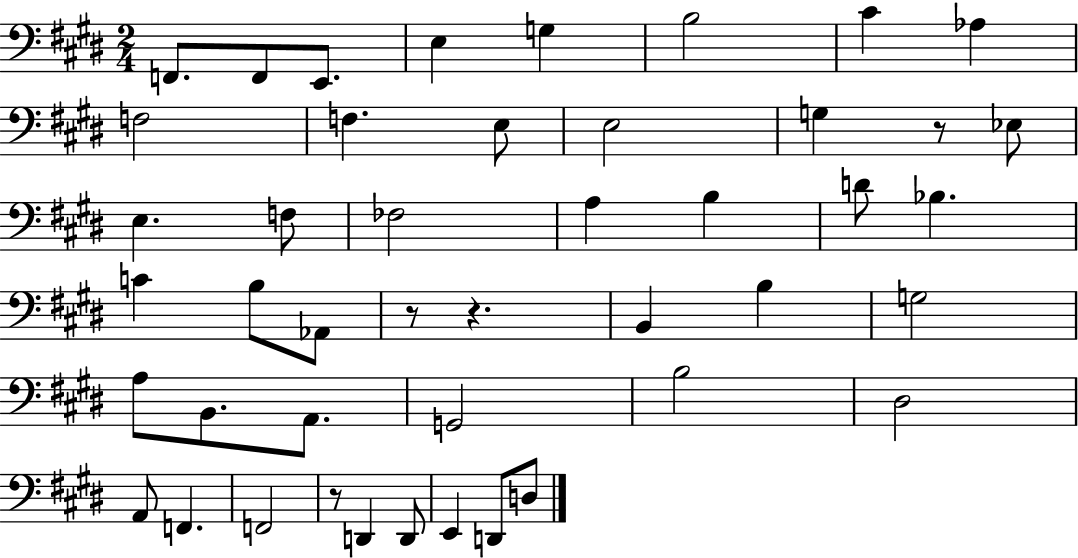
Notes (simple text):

F2/e. F2/e E2/e. E3/q G3/q B3/h C#4/q Ab3/q F3/h F3/q. E3/e E3/h G3/q R/e Eb3/e E3/q. F3/e Fb3/h A3/q B3/q D4/e Bb3/q. C4/q B3/e Ab2/e R/e R/q. B2/q B3/q G3/h A3/e B2/e. A2/e. G2/h B3/h D#3/h A2/e F2/q. F2/h R/e D2/q D2/e E2/q D2/e D3/e